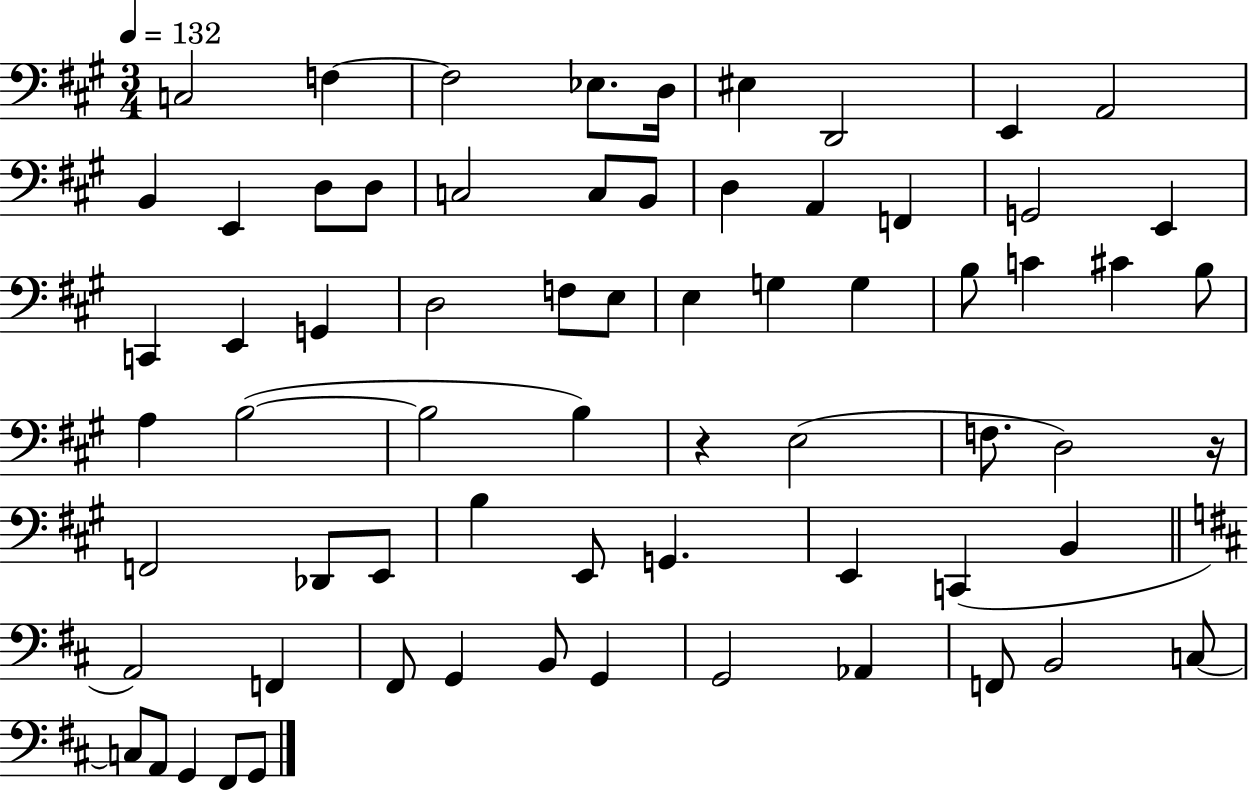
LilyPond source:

{
  \clef bass
  \numericTimeSignature
  \time 3/4
  \key a \major
  \tempo 4 = 132
  c2 f4~ | f2 ees8. d16 | eis4 d,2 | e,4 a,2 | \break b,4 e,4 d8 d8 | c2 c8 b,8 | d4 a,4 f,4 | g,2 e,4 | \break c,4 e,4 g,4 | d2 f8 e8 | e4 g4 g4 | b8 c'4 cis'4 b8 | \break a4 b2~( | b2 b4) | r4 e2( | f8. d2) r16 | \break f,2 des,8 e,8 | b4 e,8 g,4. | e,4 c,4( b,4 | \bar "||" \break \key d \major a,2) f,4 | fis,8 g,4 b,8 g,4 | g,2 aes,4 | f,8 b,2 c8~ | \break c8 a,8 g,4 fis,8 g,8 | \bar "|."
}